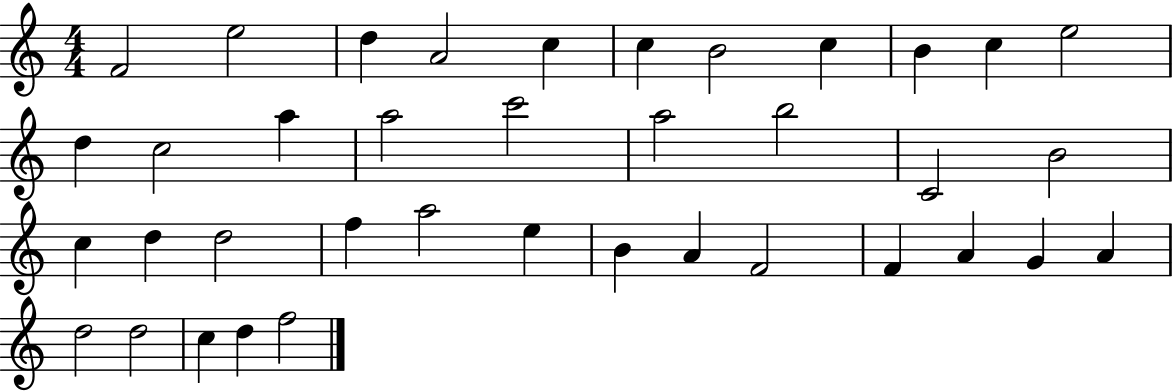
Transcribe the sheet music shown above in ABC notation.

X:1
T:
M:4/4
L:1/8
K:C
F4 e4 | d2 A4 c2 | c2 B4 c2 | B2 c2 e4 |
d2 c4 a2 | a4 c'4 | a4 b4 | C4 B4 |
c2 d2 d4 | f2 a4 e2 | B2 A2 F4 | F2 A2 G2 A2 |
d4 d4 | c2 d2 f4 |]